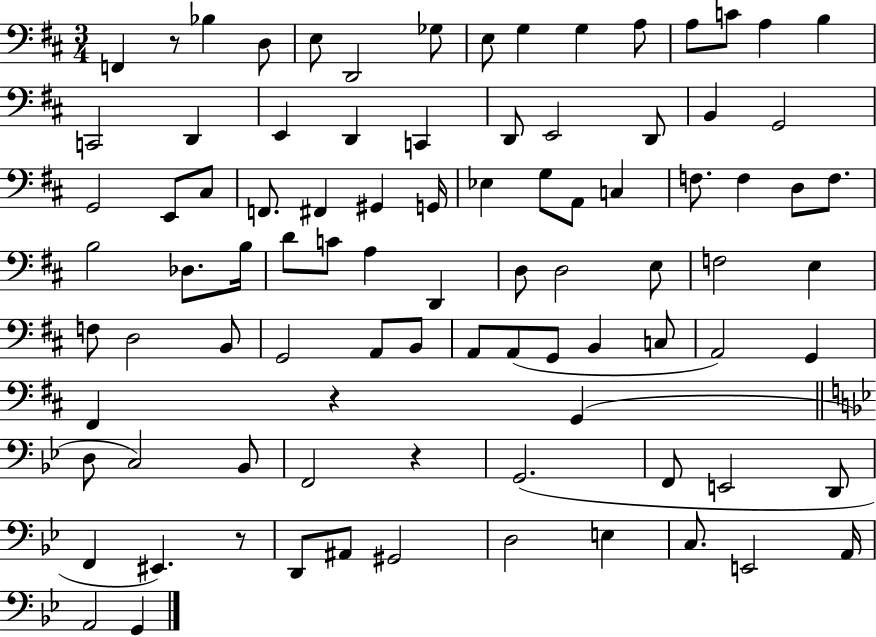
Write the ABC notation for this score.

X:1
T:
M:3/4
L:1/8
K:D clef=bass
=F,,2 z _B,2 D, | E, D,,4 _G, | E, G,2 G,2 A, | A, =C A,2 B,2 |
=C,,4 D,,2 | E,,2 D,,2 =C,,2 | D,, E,,4 D,, | B,,2 G,,4 |
G,,4 E,, C, | =F,,3/2 ^F,,2 ^G,,2 =G,,/2 | _E,2 G, A,, =C,2 | =F,3/2 =F,2 D, =F,3/2 |
B,4 _D,3/2 B,/2 | D =C A,2 D,,2 | D, D,4 E, | =F,4 E,2 |
=F, D,4 B,, | G,,4 A,, B,, | A,, (A,, G,, B,,2 =C, | A,,4) G,,2 |
F,,2 z2 (G,,2 ||
K:Gm clef=bass
D, C,4) B,, | F,,4 z2 | (G,,6 | F,, =E,,4 D,, |
F,,2 ^E,,3) z | D,, ^A,, ^G,,4 | D,4 =E,2 | C,3/2 =E,,4 A,,/2 |
A,,4 G,,2 |]